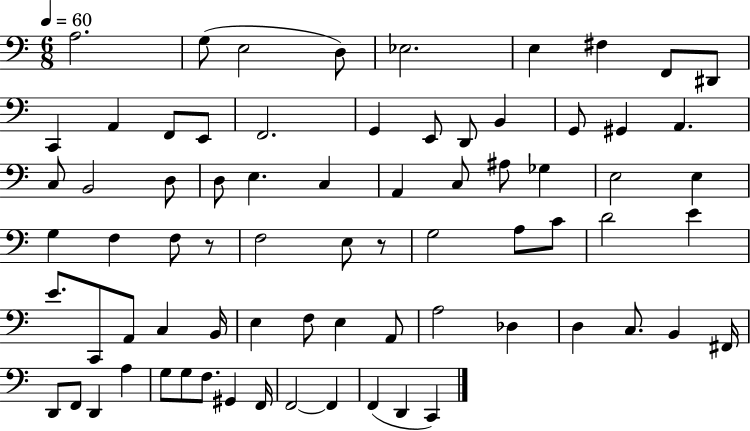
A3/h. G3/e E3/h D3/e Eb3/h. E3/q F#3/q F2/e D#2/e C2/q A2/q F2/e E2/e F2/h. G2/q E2/e D2/e B2/q G2/e G#2/q A2/q. C3/e B2/h D3/e D3/e E3/q. C3/q A2/q C3/e A#3/e Gb3/q E3/h E3/q G3/q F3/q F3/e R/e F3/h E3/e R/e G3/h A3/e C4/e D4/h E4/q E4/e. C2/e A2/e C3/q B2/s E3/q F3/e E3/q A2/e A3/h Db3/q D3/q C3/e. B2/q F#2/s D2/e F2/e D2/q A3/q G3/e G3/e F3/e. G#2/q F2/s F2/h F2/q F2/q D2/q C2/q